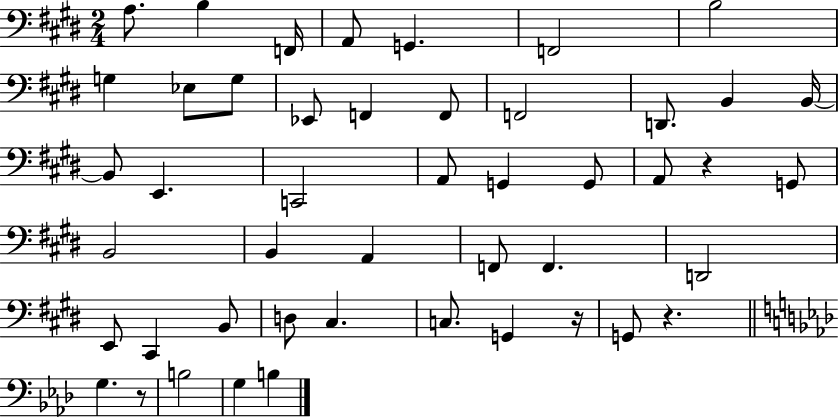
{
  \clef bass
  \numericTimeSignature
  \time 2/4
  \key e \major
  a8. b4 f,16 | a,8 g,4. | f,2 | b2 | \break g4 ees8 g8 | ees,8 f,4 f,8 | f,2 | d,8. b,4 b,16~ | \break b,8 e,4. | c,2 | a,8 g,4 g,8 | a,8 r4 g,8 | \break b,2 | b,4 a,4 | f,8 f,4. | d,2 | \break e,8 cis,4 b,8 | d8 cis4. | c8. g,4 r16 | g,8 r4. | \break \bar "||" \break \key aes \major g4. r8 | b2 | g4 b4 | \bar "|."
}